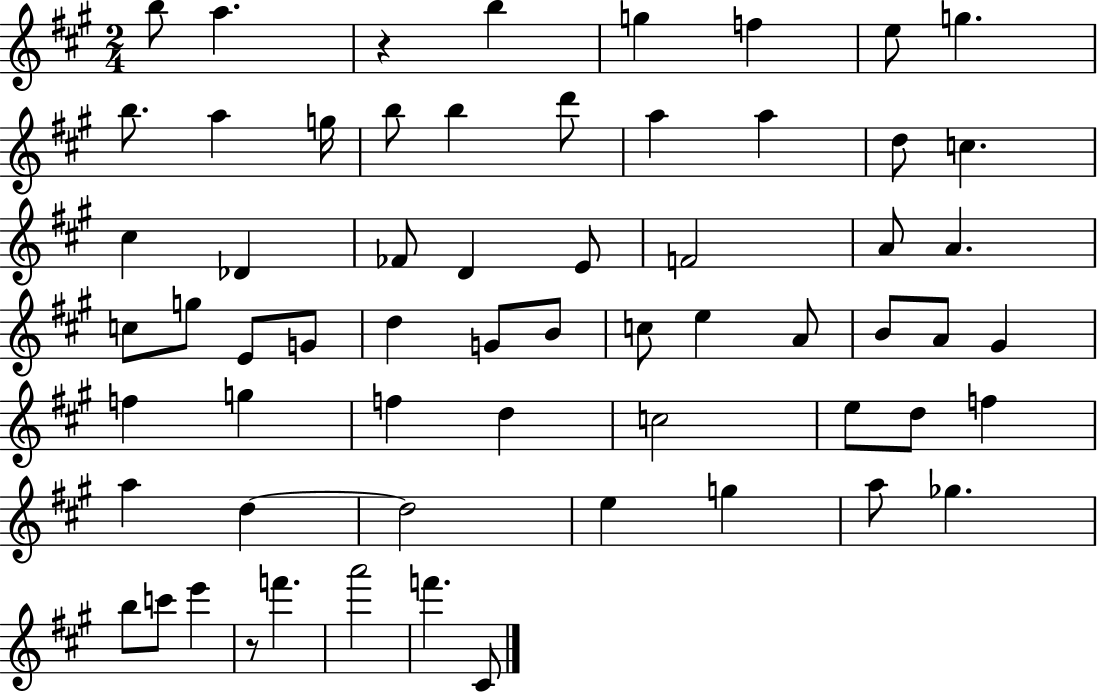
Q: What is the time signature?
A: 2/4